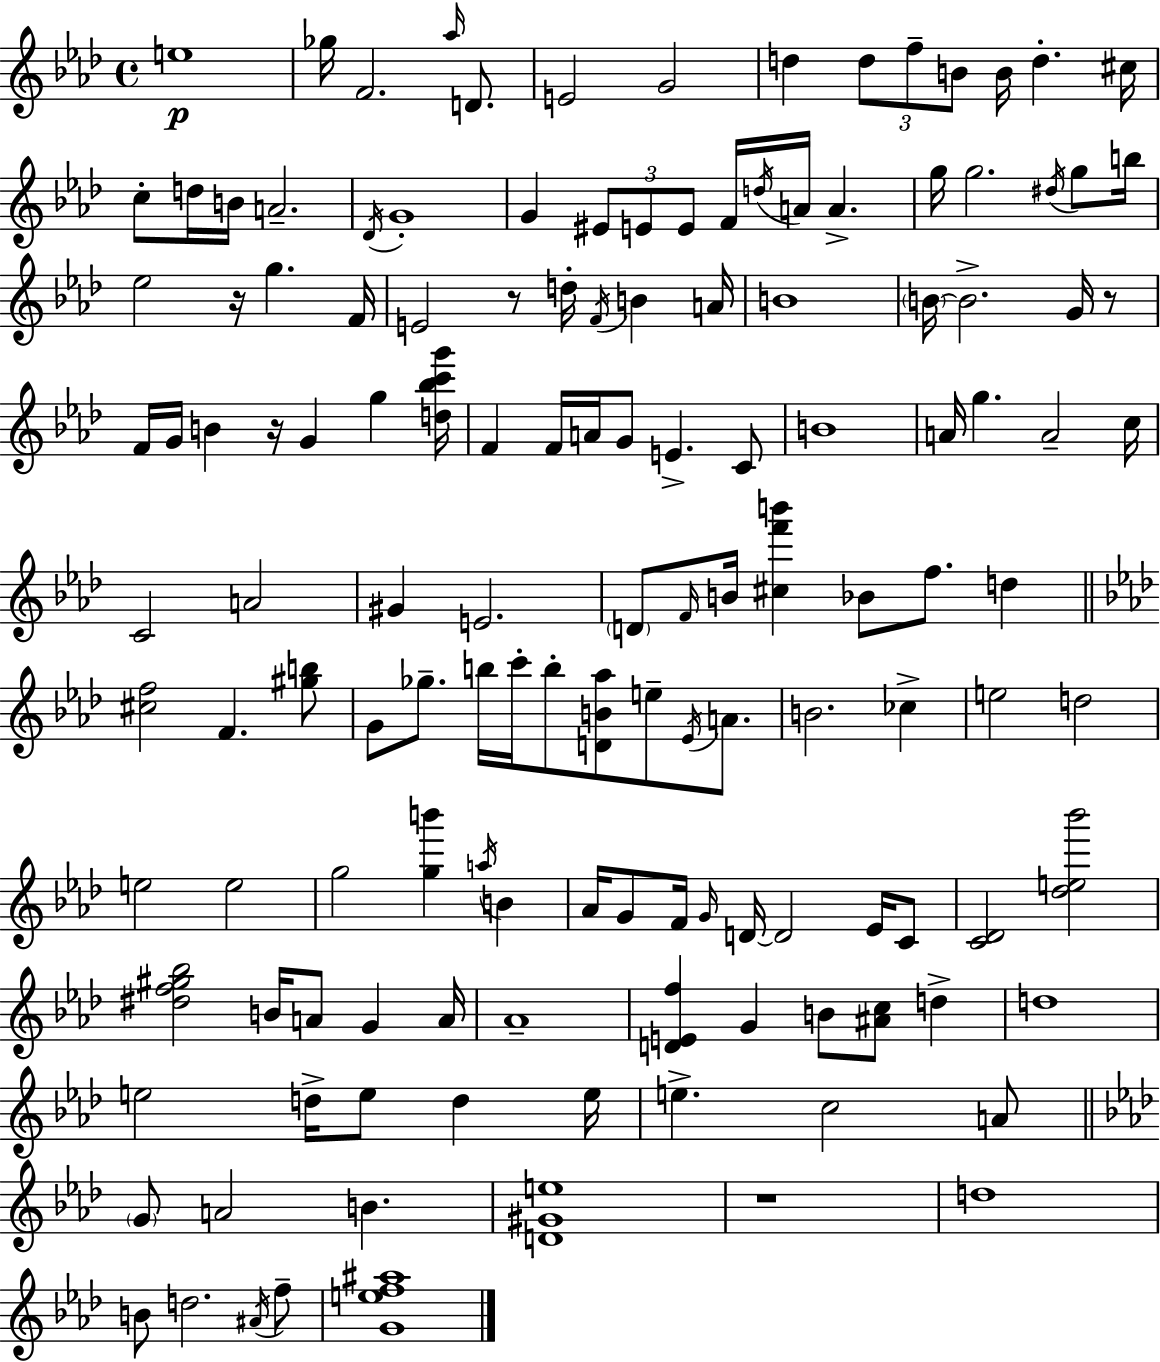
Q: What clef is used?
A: treble